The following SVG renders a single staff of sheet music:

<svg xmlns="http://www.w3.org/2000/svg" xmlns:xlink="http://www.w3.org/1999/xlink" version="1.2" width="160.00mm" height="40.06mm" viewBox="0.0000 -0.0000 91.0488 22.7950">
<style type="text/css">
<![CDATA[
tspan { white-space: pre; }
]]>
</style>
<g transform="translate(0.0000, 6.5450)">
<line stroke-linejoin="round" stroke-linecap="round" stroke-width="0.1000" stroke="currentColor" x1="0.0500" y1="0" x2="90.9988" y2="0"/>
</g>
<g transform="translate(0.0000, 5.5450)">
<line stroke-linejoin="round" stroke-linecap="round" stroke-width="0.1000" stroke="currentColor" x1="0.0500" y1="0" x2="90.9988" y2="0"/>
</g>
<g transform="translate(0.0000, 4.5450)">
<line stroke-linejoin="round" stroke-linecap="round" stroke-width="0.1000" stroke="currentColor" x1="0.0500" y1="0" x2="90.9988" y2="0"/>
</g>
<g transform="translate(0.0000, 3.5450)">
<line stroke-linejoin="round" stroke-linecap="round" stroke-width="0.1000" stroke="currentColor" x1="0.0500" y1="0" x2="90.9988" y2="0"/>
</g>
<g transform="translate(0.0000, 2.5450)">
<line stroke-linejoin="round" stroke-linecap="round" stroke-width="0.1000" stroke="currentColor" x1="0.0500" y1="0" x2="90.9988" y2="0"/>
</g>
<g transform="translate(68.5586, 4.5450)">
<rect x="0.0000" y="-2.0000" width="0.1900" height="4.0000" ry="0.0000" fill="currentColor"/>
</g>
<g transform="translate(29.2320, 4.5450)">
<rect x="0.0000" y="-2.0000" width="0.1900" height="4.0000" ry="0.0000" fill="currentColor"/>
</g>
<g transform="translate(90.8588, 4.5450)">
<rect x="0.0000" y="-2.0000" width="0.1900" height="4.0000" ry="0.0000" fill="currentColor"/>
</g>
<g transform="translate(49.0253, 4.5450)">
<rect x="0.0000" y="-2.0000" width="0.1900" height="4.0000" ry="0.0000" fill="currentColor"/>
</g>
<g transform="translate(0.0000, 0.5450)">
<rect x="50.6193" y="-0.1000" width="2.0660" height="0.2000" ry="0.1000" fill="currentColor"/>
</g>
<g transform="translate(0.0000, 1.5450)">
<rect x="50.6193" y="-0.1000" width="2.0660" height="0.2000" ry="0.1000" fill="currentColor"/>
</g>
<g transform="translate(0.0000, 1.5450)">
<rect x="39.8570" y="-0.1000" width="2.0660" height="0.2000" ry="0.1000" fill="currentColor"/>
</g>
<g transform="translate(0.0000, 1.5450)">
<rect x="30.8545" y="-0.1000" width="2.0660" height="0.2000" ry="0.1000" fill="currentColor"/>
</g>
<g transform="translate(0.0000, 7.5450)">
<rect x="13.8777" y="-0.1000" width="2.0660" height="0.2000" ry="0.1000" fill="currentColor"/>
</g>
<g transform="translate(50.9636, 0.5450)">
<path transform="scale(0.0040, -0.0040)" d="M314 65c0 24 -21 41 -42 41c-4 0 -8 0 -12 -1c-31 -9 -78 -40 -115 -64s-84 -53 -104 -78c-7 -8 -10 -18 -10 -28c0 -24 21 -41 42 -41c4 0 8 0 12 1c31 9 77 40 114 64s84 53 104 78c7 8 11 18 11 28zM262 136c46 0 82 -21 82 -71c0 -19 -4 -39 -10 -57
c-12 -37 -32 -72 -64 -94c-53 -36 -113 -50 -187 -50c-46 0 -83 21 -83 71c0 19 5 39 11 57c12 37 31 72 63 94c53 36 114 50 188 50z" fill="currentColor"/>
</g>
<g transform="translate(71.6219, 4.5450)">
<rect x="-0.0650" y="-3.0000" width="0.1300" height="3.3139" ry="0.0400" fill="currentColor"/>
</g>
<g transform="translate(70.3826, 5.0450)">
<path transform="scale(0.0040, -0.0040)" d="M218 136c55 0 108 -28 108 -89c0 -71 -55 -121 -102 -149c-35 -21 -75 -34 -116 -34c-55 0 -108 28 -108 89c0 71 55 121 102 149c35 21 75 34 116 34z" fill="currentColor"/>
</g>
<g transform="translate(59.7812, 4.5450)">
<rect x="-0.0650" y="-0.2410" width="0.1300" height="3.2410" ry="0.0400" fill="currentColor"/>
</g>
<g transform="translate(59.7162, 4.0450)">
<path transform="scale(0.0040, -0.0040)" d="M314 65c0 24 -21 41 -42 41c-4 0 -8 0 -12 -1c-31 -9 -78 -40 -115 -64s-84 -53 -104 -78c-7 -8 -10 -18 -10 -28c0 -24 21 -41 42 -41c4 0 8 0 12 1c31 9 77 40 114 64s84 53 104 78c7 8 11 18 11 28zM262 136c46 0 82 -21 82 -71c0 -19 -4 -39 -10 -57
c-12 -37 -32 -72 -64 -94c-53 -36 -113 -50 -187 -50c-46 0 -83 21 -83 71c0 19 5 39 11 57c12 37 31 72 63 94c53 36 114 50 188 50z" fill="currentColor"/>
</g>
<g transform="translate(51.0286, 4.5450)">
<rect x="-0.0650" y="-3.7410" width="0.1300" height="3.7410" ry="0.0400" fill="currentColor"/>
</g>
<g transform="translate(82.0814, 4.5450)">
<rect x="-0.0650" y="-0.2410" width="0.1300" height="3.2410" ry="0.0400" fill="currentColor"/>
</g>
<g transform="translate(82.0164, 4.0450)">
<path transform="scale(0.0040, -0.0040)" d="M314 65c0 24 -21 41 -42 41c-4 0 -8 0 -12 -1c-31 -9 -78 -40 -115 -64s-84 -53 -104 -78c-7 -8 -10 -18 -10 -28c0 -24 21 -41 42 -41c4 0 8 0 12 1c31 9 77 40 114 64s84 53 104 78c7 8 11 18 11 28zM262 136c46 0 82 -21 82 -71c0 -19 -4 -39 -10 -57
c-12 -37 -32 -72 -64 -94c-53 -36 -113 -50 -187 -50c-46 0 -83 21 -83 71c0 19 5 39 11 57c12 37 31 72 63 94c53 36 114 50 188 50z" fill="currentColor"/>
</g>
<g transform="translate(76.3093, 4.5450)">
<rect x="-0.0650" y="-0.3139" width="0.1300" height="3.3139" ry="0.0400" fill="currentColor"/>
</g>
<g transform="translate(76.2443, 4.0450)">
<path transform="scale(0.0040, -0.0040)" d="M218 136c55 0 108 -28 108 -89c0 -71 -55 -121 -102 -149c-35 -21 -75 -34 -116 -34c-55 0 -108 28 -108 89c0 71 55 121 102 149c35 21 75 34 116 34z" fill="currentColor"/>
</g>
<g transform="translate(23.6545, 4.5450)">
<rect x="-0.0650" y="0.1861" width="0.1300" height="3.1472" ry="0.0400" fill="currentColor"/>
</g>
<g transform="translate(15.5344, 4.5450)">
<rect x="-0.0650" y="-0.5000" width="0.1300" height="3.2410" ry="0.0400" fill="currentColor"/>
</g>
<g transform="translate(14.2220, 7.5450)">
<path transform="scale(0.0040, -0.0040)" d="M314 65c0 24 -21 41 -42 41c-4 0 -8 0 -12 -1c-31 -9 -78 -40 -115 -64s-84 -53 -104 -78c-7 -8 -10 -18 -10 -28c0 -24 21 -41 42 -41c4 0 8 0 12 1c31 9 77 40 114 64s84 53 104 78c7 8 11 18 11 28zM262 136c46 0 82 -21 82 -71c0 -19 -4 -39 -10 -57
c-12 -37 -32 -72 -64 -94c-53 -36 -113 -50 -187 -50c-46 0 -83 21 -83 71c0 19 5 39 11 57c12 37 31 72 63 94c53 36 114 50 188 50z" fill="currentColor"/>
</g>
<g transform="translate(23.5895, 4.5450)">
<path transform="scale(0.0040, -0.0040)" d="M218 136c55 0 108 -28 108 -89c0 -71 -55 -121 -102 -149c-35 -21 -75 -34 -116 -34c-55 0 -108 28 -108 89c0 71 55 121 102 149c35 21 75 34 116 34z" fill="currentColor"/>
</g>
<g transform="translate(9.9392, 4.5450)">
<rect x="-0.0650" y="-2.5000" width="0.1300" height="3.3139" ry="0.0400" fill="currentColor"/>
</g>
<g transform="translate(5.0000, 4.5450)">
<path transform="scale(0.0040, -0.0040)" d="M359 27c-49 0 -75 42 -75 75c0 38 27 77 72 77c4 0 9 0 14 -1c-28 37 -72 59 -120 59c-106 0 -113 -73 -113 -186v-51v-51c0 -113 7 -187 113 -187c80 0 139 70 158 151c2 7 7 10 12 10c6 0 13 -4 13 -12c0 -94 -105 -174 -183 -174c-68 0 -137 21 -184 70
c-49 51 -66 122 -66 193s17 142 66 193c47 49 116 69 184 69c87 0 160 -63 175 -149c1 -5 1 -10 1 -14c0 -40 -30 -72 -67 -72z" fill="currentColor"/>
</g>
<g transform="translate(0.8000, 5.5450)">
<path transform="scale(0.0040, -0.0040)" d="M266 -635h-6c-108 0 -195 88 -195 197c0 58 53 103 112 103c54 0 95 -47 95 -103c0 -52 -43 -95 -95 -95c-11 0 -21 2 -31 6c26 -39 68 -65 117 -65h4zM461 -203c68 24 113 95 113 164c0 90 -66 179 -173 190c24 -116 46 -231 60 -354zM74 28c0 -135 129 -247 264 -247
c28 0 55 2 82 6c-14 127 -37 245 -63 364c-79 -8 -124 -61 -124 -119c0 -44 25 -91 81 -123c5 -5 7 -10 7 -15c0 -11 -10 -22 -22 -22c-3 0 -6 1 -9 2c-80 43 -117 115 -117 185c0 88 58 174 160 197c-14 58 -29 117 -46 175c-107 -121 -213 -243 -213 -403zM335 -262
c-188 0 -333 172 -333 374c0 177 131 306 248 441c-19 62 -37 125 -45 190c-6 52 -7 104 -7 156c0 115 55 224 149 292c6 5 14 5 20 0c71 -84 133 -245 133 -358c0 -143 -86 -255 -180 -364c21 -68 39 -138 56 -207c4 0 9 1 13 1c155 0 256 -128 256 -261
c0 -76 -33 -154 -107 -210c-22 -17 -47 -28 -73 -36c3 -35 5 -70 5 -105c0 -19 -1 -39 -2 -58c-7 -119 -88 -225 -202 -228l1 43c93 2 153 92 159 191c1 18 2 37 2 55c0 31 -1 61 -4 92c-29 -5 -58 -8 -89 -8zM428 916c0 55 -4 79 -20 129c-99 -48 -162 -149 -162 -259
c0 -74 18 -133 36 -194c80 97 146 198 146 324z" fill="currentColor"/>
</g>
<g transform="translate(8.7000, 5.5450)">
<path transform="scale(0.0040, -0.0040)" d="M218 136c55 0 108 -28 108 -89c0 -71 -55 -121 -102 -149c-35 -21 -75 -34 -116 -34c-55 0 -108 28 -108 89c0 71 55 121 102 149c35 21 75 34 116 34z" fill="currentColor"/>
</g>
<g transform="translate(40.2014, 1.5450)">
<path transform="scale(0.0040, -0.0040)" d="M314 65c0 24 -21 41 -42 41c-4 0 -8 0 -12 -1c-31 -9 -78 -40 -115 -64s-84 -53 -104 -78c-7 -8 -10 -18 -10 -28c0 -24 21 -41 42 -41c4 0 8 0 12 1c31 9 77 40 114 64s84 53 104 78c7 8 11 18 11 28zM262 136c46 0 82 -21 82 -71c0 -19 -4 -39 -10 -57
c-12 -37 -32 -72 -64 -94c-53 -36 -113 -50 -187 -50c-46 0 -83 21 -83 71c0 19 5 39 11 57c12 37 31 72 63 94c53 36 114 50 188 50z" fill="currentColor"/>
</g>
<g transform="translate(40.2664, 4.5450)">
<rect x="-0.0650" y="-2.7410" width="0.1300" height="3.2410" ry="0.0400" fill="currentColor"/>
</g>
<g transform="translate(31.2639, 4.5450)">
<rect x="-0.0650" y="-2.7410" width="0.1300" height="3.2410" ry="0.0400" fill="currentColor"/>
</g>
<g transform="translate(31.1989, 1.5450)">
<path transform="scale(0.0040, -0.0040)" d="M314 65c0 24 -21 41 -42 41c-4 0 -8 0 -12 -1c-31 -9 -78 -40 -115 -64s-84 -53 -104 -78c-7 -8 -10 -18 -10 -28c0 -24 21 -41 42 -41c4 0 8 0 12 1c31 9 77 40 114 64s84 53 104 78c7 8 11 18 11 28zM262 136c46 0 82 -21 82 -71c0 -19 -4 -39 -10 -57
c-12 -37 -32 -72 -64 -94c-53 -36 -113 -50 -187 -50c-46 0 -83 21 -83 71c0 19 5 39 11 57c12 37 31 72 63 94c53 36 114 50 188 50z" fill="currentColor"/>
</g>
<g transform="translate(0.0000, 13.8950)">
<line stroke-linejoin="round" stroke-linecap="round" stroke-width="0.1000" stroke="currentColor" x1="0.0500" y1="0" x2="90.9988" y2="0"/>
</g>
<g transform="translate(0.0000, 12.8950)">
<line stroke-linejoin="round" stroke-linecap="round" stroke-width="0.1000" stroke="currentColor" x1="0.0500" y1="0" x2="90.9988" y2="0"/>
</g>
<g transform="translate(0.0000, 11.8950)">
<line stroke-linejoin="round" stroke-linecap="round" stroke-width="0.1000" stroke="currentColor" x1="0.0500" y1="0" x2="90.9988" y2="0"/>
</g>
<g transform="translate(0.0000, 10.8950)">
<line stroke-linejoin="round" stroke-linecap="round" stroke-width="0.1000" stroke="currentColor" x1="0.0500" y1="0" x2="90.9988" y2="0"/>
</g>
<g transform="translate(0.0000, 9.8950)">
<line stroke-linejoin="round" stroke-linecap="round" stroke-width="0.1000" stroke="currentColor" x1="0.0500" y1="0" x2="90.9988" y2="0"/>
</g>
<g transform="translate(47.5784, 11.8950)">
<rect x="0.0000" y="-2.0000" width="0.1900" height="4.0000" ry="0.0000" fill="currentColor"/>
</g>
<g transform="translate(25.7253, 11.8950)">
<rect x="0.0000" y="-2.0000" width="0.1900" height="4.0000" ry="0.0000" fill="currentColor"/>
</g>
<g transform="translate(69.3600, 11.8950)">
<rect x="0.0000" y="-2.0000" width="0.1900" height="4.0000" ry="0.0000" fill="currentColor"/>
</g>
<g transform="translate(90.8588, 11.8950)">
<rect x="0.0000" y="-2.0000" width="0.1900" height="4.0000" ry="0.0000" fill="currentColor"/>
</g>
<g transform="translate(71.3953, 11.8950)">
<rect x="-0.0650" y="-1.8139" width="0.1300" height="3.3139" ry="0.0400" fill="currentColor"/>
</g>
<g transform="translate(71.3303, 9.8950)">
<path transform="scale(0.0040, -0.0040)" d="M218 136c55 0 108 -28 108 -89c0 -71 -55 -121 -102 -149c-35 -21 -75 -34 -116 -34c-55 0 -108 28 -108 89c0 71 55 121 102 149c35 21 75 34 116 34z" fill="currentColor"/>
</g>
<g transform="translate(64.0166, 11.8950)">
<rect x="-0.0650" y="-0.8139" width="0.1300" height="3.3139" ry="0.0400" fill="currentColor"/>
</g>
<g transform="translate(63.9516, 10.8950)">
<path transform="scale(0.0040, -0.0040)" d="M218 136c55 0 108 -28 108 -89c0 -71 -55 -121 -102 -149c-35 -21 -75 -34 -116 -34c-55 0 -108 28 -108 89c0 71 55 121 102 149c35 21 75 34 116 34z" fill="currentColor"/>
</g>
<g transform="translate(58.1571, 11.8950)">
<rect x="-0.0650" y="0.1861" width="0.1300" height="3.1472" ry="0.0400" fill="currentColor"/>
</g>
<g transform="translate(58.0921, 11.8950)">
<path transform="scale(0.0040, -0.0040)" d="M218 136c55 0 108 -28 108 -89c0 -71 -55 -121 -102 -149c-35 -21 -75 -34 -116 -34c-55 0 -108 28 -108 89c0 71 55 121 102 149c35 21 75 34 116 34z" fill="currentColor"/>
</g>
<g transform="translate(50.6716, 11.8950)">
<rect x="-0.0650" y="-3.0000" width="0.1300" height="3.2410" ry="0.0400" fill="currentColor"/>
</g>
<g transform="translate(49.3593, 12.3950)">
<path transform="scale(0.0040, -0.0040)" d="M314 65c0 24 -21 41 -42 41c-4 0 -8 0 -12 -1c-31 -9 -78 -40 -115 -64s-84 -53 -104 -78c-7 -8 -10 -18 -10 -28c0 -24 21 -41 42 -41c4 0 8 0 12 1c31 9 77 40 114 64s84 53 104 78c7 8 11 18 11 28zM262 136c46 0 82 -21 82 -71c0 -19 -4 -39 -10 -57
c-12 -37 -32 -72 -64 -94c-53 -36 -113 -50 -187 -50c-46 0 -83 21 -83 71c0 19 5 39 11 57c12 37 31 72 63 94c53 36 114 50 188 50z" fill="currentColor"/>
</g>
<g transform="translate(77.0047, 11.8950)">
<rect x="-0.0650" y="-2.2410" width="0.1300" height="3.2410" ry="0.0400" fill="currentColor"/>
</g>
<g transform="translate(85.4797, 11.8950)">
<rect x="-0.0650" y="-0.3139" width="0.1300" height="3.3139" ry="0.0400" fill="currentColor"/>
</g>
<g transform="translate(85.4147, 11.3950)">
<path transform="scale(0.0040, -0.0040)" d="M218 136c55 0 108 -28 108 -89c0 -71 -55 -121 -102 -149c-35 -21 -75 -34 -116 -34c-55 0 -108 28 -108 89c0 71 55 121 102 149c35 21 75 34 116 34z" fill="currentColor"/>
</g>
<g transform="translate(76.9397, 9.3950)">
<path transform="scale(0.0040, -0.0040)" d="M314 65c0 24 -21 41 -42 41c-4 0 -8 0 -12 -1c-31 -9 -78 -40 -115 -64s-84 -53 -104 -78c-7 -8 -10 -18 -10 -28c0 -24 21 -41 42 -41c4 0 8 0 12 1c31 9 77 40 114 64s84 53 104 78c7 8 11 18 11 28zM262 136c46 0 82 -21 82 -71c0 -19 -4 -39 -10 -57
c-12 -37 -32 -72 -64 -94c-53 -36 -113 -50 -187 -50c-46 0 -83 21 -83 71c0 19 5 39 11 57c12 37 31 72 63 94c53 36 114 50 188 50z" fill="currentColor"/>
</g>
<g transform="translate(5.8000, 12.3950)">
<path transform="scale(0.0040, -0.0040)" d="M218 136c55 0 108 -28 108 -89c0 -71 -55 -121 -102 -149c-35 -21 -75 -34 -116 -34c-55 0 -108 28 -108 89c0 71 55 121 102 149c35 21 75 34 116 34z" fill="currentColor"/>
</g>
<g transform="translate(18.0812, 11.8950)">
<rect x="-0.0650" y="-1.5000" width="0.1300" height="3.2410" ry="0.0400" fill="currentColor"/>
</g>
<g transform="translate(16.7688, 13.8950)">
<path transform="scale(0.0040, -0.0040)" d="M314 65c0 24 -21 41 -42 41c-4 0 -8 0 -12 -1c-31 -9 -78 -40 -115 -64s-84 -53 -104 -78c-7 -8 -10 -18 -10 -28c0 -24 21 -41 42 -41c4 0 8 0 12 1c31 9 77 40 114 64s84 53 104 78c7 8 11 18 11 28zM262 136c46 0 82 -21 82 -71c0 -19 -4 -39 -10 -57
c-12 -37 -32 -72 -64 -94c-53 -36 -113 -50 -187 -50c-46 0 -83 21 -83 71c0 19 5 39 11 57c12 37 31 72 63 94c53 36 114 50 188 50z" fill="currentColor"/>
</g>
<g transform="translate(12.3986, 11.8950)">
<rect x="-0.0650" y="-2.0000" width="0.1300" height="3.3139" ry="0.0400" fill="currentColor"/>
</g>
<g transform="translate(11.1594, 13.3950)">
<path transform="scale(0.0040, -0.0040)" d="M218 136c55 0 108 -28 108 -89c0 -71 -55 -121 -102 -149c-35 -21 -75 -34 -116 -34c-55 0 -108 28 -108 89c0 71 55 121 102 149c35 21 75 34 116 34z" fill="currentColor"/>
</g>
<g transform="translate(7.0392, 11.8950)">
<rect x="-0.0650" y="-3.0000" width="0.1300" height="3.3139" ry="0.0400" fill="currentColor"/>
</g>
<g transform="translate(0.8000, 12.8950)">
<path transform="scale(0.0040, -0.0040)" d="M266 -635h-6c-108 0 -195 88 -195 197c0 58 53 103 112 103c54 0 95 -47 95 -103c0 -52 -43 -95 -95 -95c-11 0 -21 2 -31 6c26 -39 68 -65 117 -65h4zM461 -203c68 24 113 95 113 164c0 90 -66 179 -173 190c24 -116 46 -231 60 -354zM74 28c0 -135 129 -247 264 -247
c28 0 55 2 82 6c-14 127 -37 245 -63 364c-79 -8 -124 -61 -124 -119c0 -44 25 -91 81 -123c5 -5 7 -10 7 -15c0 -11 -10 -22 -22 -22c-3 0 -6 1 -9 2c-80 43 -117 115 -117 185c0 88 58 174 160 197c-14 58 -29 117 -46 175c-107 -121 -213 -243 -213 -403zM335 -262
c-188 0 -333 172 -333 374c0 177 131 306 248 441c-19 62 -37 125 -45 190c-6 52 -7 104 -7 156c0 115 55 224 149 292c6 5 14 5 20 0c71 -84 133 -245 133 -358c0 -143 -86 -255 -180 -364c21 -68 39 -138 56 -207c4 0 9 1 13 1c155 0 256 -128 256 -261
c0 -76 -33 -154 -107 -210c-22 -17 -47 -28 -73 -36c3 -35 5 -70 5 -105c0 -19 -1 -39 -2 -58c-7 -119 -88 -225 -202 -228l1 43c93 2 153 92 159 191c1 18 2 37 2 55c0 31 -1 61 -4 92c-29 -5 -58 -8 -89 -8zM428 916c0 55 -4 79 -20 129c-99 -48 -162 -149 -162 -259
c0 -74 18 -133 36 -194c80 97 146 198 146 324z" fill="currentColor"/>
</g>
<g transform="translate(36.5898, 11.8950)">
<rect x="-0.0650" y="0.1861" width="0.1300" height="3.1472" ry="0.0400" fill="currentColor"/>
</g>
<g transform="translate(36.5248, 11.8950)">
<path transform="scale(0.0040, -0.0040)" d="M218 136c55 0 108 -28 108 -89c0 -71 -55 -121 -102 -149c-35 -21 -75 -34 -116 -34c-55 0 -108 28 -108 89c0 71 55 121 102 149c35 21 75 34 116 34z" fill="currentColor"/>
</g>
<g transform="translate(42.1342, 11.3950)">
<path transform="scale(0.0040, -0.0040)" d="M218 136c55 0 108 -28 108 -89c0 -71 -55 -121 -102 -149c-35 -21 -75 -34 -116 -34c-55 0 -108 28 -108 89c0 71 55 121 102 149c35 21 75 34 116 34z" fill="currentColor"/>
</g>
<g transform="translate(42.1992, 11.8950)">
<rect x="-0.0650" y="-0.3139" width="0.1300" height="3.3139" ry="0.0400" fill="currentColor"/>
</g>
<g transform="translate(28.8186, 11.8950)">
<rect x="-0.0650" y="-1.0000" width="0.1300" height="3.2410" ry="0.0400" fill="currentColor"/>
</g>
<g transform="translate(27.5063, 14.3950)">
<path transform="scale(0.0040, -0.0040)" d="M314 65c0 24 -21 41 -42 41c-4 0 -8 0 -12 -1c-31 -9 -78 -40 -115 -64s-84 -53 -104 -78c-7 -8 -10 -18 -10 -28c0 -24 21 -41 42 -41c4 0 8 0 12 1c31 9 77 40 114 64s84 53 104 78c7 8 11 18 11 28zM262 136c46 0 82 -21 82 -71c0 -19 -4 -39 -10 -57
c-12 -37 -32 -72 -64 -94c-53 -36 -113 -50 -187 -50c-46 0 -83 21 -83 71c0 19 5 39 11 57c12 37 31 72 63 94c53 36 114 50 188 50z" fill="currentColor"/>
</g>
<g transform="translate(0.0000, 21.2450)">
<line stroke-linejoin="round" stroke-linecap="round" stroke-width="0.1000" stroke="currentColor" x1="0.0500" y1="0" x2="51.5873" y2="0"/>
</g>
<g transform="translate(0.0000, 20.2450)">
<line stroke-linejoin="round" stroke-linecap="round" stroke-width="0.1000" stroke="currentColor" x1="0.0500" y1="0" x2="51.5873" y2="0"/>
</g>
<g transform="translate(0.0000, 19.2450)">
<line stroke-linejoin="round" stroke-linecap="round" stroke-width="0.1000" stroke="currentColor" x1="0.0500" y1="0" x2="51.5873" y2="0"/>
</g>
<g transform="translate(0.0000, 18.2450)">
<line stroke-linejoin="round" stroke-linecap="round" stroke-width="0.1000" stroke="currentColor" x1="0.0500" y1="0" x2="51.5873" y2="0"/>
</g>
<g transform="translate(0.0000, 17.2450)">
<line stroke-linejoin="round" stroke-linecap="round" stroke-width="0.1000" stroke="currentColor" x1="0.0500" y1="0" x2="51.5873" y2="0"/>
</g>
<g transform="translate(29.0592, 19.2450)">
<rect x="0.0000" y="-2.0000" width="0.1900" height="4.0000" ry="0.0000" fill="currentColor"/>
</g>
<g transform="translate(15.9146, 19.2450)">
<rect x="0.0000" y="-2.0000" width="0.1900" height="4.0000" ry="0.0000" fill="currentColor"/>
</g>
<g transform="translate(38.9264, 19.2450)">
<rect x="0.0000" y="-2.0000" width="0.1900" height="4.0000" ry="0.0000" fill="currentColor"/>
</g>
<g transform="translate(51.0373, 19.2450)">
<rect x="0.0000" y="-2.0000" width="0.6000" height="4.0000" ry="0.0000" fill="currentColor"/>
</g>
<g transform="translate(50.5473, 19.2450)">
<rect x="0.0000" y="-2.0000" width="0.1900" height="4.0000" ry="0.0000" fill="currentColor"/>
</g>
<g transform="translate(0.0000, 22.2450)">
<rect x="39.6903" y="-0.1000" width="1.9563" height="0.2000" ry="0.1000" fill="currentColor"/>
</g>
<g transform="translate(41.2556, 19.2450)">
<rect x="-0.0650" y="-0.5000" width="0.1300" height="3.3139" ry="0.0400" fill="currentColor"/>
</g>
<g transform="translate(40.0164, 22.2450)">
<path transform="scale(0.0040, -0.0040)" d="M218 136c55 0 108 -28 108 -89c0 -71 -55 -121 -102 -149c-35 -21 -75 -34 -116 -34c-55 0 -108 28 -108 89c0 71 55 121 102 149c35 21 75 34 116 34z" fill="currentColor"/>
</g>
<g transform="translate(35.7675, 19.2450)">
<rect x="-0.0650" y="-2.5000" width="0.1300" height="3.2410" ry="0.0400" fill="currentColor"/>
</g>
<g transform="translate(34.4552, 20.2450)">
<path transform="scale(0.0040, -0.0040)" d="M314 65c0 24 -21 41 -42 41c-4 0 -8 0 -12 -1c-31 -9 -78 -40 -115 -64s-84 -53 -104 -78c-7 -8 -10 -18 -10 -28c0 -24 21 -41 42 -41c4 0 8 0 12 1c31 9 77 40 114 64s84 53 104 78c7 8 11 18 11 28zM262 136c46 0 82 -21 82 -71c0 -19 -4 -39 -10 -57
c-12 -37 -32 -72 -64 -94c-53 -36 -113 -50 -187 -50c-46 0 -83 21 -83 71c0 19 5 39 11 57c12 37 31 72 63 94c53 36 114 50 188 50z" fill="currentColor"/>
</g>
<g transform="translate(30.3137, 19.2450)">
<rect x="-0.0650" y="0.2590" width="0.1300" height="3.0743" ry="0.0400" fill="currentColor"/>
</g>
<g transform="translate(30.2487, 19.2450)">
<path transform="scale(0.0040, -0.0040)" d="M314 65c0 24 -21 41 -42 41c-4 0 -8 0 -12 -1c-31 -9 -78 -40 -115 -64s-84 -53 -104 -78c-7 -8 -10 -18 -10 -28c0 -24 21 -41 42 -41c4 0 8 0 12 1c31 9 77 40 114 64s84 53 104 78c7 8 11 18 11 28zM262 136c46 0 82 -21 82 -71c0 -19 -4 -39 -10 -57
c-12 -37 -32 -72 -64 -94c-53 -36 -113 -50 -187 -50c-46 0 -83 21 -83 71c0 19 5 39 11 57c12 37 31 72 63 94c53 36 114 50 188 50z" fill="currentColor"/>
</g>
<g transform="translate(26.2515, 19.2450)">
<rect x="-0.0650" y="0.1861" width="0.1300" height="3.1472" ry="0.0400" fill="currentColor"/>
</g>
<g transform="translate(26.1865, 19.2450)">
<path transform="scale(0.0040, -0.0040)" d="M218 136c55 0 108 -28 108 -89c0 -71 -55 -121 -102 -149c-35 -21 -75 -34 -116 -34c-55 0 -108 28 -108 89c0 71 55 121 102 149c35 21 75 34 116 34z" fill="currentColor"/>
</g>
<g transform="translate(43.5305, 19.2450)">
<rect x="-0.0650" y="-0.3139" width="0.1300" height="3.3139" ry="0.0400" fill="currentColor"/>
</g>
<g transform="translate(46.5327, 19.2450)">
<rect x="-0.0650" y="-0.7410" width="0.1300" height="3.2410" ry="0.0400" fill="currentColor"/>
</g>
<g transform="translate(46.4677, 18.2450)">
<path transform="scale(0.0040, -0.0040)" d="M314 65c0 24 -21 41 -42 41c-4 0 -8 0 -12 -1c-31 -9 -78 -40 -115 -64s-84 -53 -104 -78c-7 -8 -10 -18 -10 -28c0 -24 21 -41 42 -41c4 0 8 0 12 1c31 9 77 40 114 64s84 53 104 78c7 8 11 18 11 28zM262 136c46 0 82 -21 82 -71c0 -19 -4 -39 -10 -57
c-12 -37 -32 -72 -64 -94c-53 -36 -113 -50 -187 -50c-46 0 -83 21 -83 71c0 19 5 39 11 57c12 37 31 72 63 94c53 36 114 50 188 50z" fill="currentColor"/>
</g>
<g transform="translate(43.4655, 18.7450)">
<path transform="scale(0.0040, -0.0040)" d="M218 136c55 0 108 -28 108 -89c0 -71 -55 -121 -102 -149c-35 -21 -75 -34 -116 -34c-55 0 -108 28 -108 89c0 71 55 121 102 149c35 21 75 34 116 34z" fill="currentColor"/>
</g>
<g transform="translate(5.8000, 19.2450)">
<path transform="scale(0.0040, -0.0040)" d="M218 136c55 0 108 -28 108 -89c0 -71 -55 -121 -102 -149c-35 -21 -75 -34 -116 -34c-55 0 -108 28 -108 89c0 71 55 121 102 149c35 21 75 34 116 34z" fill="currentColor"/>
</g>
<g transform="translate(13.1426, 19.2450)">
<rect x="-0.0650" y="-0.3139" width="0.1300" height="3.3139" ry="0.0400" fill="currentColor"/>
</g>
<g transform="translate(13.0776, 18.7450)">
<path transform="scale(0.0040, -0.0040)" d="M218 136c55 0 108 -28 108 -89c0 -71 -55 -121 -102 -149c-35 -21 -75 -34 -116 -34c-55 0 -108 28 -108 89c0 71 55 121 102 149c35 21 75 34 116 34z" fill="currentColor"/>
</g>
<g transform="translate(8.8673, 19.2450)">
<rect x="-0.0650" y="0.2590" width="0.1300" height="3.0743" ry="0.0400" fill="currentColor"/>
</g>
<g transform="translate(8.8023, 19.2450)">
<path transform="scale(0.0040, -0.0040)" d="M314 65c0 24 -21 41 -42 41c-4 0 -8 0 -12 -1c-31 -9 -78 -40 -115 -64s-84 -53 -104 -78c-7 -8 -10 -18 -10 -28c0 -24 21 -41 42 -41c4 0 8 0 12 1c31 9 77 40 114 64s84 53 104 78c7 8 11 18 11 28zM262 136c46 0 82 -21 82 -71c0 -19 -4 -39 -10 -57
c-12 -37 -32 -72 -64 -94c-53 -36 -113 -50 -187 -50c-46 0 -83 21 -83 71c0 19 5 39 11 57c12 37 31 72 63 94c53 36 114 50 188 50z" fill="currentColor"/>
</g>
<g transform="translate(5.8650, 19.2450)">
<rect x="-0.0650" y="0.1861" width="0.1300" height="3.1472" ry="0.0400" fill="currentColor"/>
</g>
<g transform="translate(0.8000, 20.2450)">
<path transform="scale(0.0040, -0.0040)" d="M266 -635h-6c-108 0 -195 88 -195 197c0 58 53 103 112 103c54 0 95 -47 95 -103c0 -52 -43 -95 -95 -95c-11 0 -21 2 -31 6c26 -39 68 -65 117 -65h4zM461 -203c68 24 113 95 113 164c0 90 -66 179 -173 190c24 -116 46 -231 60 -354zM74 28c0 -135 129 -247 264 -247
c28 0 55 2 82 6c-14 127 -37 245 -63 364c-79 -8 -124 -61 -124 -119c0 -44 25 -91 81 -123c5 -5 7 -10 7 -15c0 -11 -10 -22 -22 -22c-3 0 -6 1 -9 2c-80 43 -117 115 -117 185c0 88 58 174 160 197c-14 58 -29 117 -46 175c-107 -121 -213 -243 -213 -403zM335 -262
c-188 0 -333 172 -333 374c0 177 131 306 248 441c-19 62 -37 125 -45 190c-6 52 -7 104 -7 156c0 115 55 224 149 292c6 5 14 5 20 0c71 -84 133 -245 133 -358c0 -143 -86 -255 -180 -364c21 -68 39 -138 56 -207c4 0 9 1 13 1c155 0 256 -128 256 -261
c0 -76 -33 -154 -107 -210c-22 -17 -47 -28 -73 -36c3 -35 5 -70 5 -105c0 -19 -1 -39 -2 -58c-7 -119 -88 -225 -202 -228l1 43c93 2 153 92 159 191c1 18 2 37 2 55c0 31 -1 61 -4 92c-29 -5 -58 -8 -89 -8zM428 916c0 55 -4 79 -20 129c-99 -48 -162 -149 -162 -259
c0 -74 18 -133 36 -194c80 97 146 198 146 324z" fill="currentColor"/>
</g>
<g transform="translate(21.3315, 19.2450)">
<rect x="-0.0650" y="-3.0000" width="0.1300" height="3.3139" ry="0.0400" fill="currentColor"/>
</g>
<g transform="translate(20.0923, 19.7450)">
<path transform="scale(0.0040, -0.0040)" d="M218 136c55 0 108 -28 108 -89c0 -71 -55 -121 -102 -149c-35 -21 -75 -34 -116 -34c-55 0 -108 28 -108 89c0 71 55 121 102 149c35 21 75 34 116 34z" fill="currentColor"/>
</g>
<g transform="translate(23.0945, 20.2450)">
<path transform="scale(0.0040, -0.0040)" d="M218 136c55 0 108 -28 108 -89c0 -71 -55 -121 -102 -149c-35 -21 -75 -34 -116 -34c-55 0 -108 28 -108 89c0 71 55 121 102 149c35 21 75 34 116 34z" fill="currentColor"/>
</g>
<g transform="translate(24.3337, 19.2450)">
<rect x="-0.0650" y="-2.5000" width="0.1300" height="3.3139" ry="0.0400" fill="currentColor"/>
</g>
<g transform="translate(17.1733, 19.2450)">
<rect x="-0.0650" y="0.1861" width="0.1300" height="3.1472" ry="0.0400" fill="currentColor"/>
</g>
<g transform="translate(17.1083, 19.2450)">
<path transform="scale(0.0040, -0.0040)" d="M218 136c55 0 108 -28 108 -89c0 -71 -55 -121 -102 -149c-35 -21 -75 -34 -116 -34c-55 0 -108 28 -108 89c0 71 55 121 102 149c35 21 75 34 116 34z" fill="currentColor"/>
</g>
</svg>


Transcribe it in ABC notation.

X:1
T:
M:C
L:1/8
K:C
G2 C4 B2 | a4 a4 | c'4 c4 | A2 c2 c4 |
A2 F2 E4 | D4 B2 c2 | A4 B2 d2 | f2 g4 c2 |
B2 B4 c2 | B2 A2 G2 B2 | B4 G4 | C2 c2 d4 |]